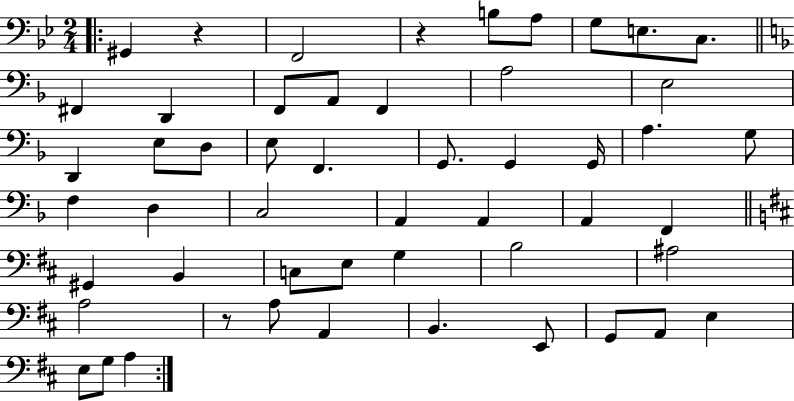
G#2/q R/q F2/h R/q B3/e A3/e G3/e E3/e. C3/e. F#2/q D2/q F2/e A2/e F2/q A3/h E3/h D2/q E3/e D3/e E3/e F2/q. G2/e. G2/q G2/s A3/q. G3/e F3/q D3/q C3/h A2/q A2/q A2/q F2/q G#2/q B2/q C3/e E3/e G3/q B3/h A#3/h A3/h R/e A3/e A2/q B2/q. E2/e G2/e A2/e E3/q E3/e G3/e A3/q